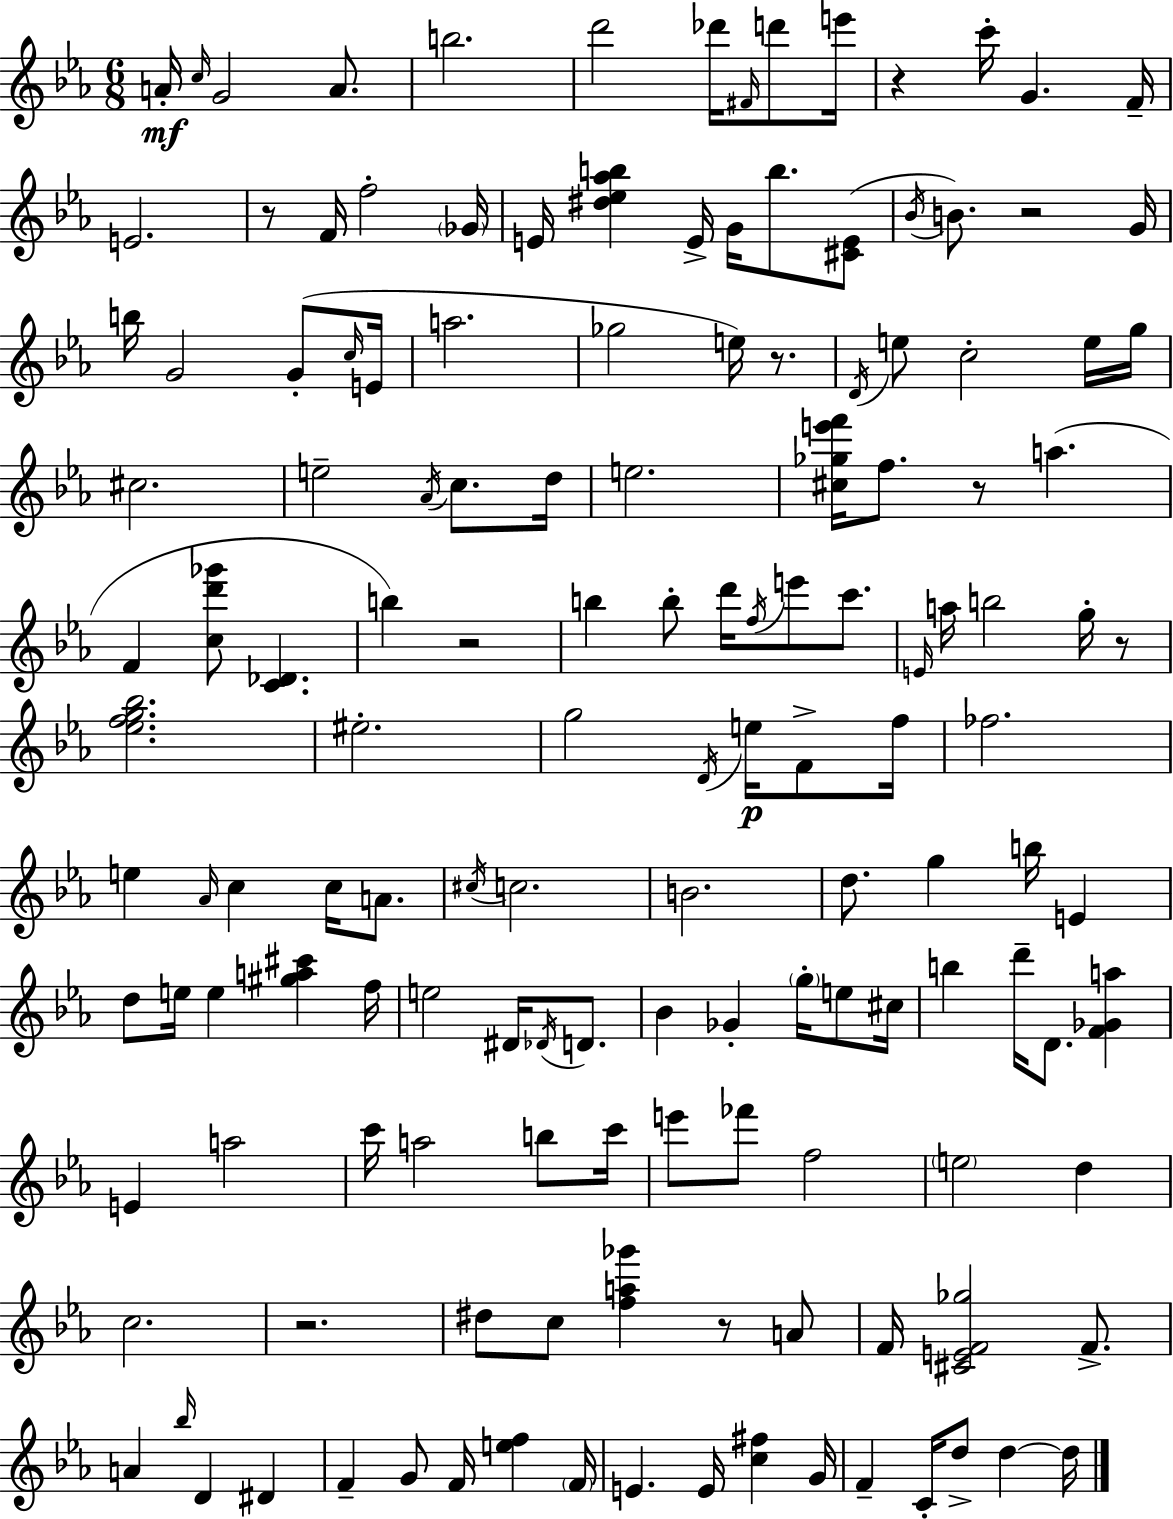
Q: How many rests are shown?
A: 9